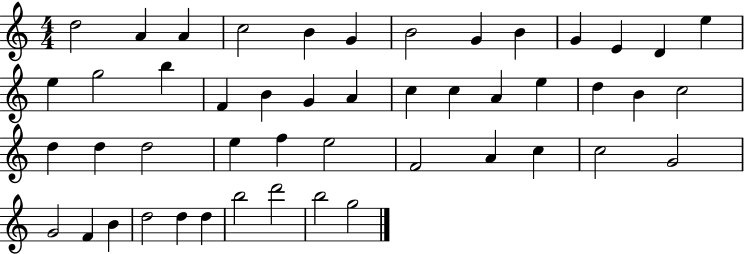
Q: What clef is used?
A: treble